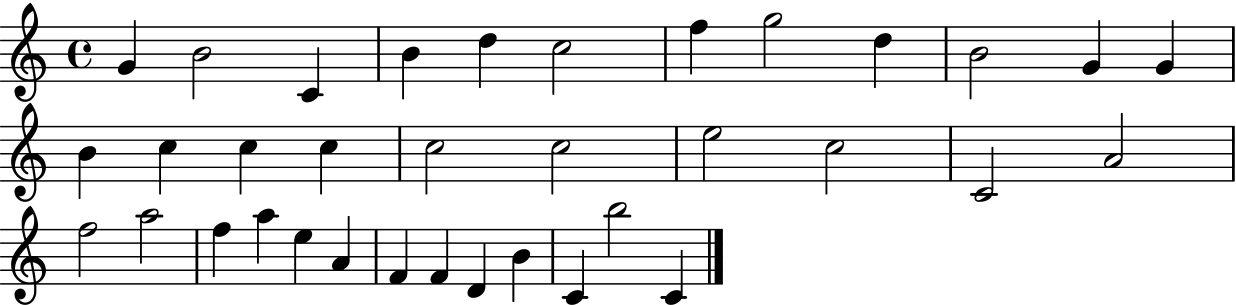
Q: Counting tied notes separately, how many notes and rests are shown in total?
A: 35